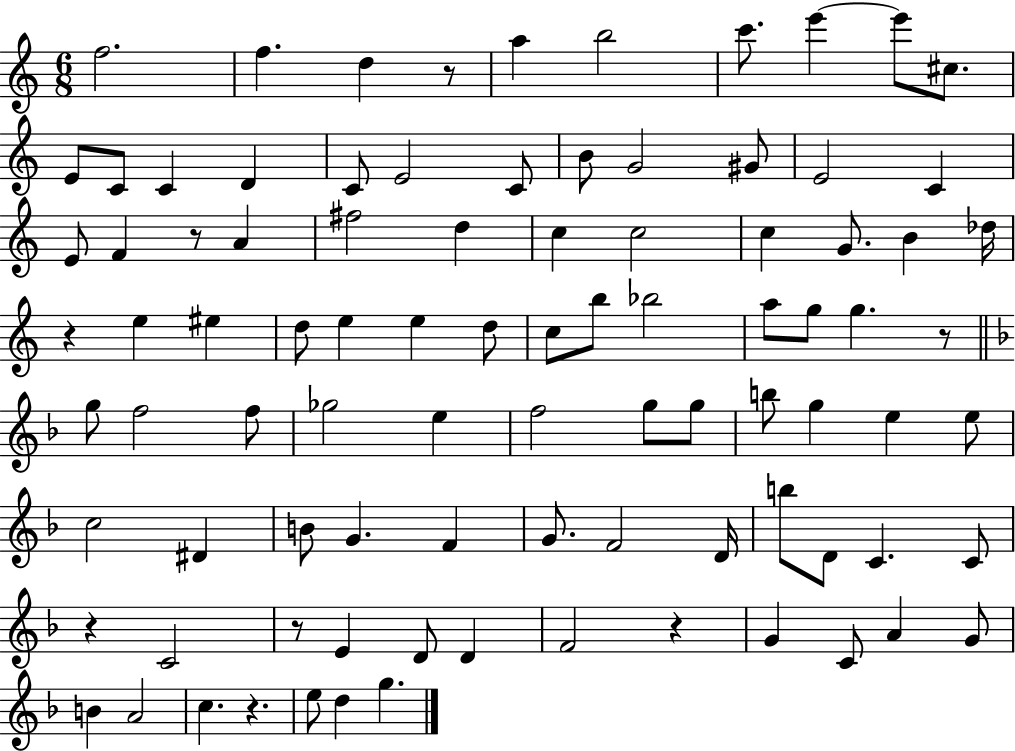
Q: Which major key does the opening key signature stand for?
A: C major